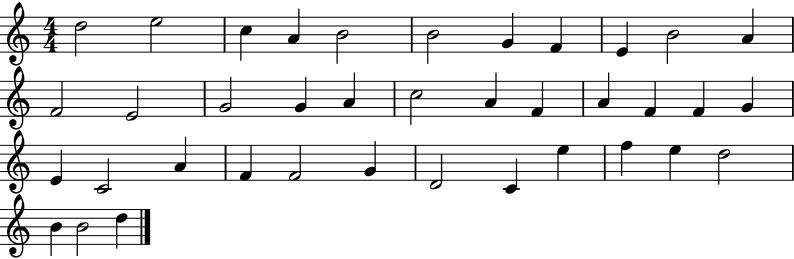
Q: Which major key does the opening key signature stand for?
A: C major